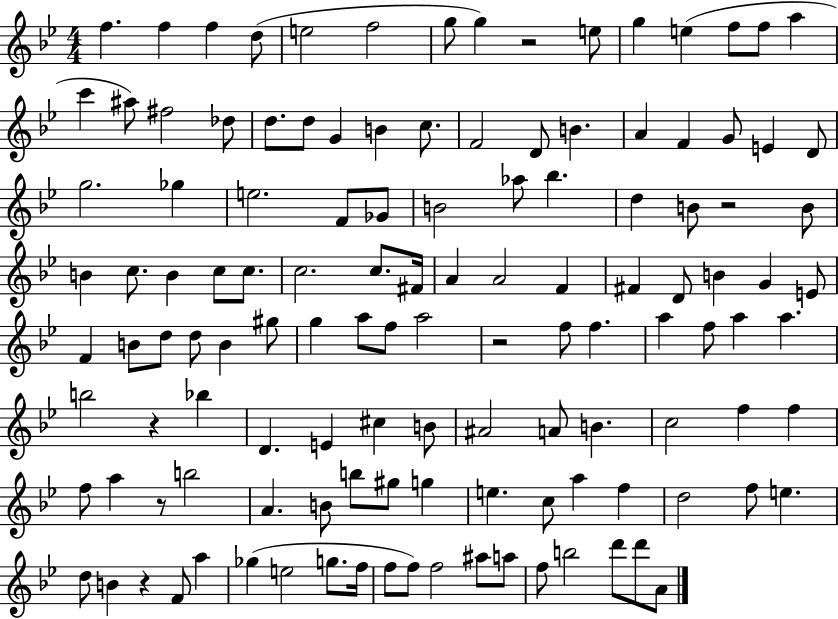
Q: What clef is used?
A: treble